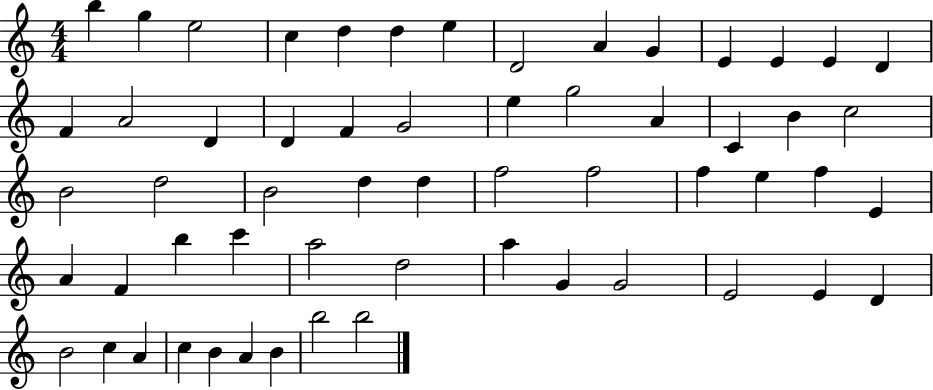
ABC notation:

X:1
T:
M:4/4
L:1/8
K:C
b2 g2 e4 | c2 d2 d2 e2 | D4 A2 G2 | E2 E2 E2 D2 |
F2 A4 D2 | D2 F2 G4 | e2 g4 A2 | C2 B2 c4 |
B4 d4 | B4 d2 d2 | f4 f4 | f2 e2 f2 E2 |
A2 F2 b2 c'2 | a4 d4 | a2 G2 G4 | E4 E2 D2 |
B4 c2 A2 | c2 B2 A2 B2 | b4 b4 |]